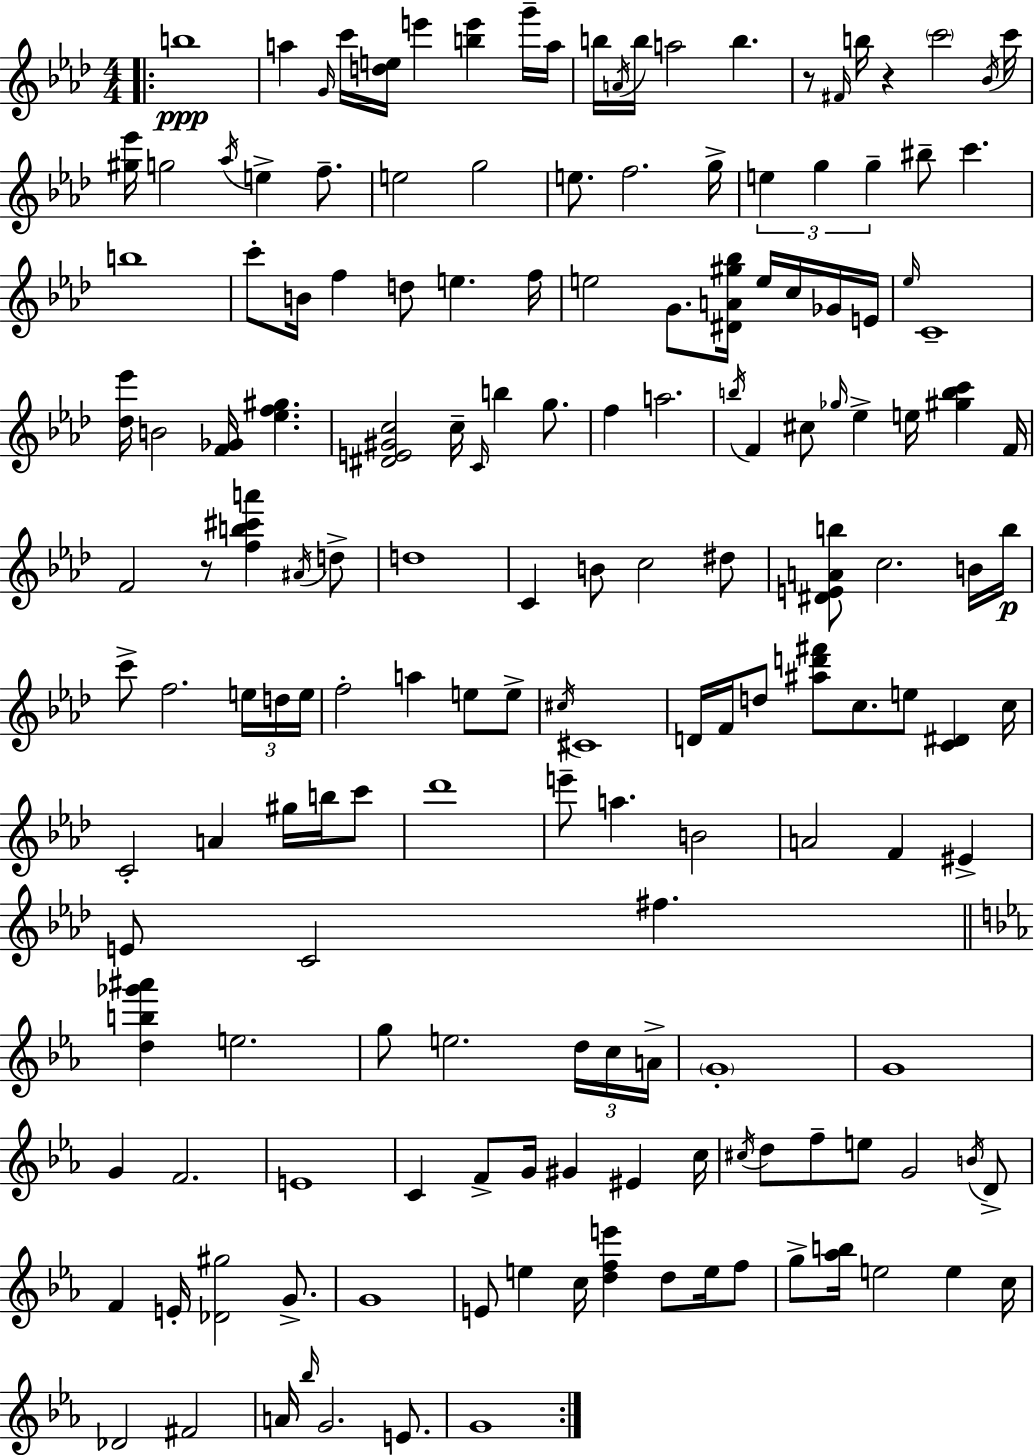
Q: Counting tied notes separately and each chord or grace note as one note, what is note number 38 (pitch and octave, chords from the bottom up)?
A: F5